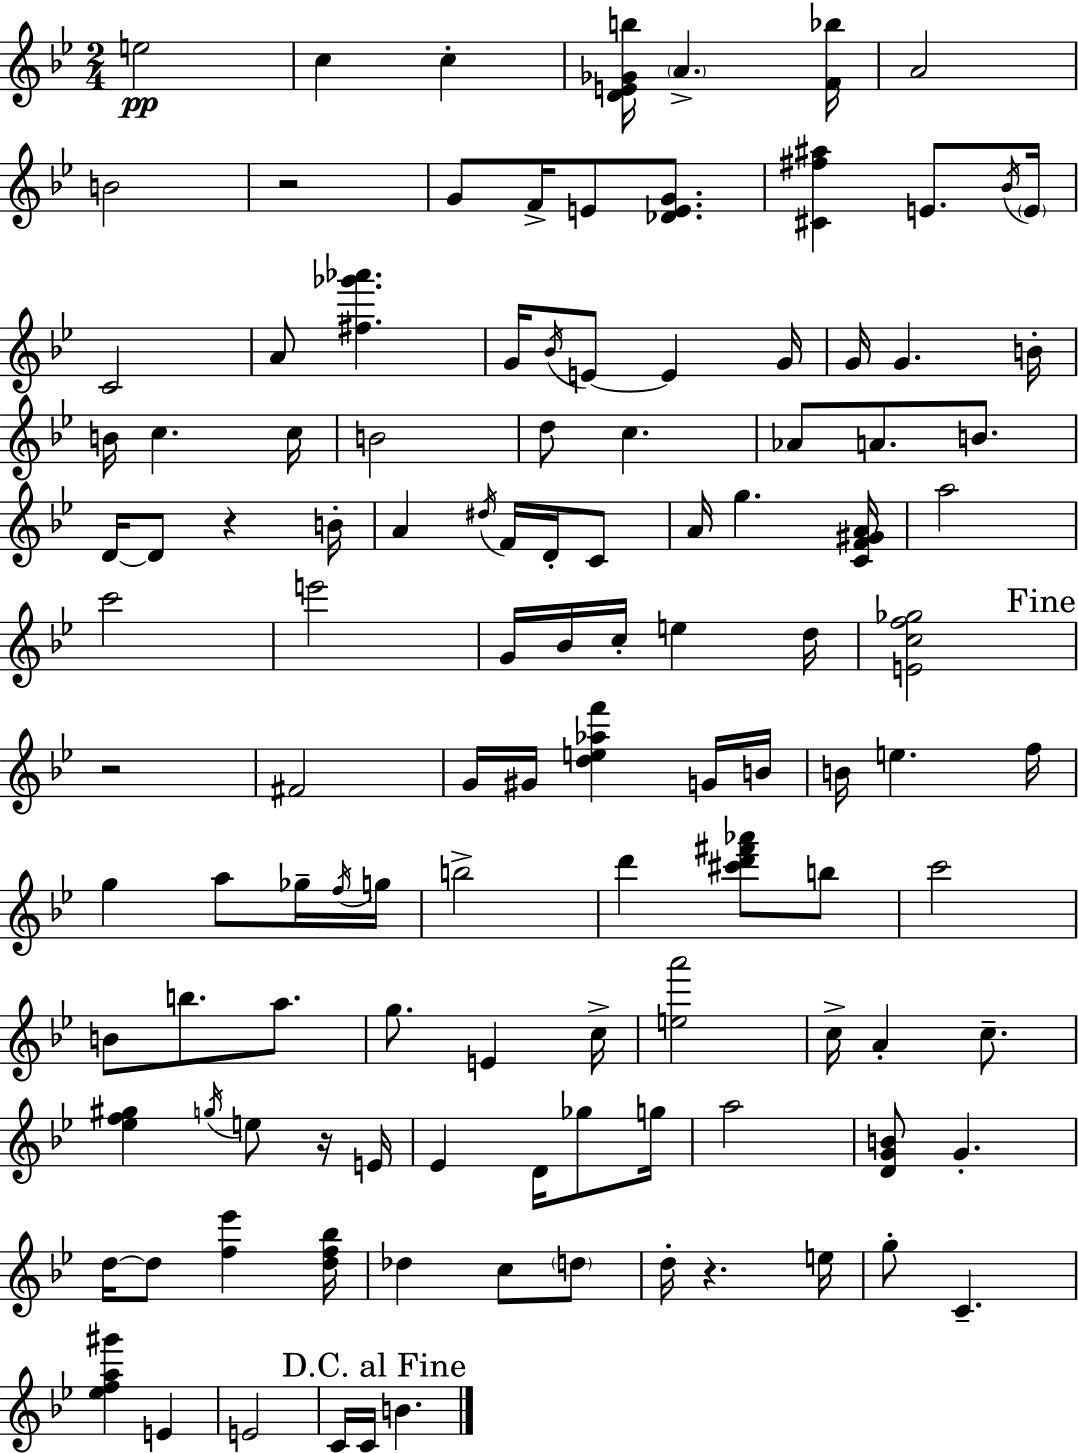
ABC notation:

X:1
T:
M:2/4
L:1/8
K:Bb
!pp!=e4 | c2 .c2 | [D=E_G=b]/2 !accent!A3 [F_b]/2 | A4 |
=B4 | z4 | G !accent!F/2 =E [_D=EG]3/2 | [^C^f^a]2 =E3/2 {/B/2} =E/2 |
C4 | A [^f_g'_a']3 | G/2 {/B/2} =E- =E2 G/2 | G/2 G3 .=B/2 |
=B/2 c3 c/2 | =B4 | d c3 | _A =A3/2 =B3/2 |
D/2- D z2 .=B/2 | A2 {/^d/2} F/2 .=D/2 C | A/2 g3 [CF^GA]/2 | a4 |
c'4 | =e'4 | G/2 B/2 .c/2 =e2 d/2 | [=Ecf_g]4 "^Fine"|
z4 | ^F4 | G/2 ^G/2 [d=e_af']2 =G/2 =B/2 | =B/2 =e3 f/2 |
g2 a !tenuto!_g/2 {/f/2} =g/2 | !accent!=b4 | d'2 [^c'd'^f'_a'] =b | c'4 |
=B =b3/2 a3/2 | g3/2 =E2 !accent!c/2 | [=ea']4 | !accent!c/2 .A2 !tenuto!c3/2 |
[ef^g]2 {/=g/2} =e z/2 =E/2 | E2 D/2 _g =g/2 | a4 | [DG=B] .G3 |
d/2- d [fe']2 [dfb]/2 | _d2 c =d | .d/2 z3 =e/2 | .g !tenuto!C3 |
[efa^g']2 =E2 | =E4 | C/2 C/2 =B3 "^D.C. al Fine"|]